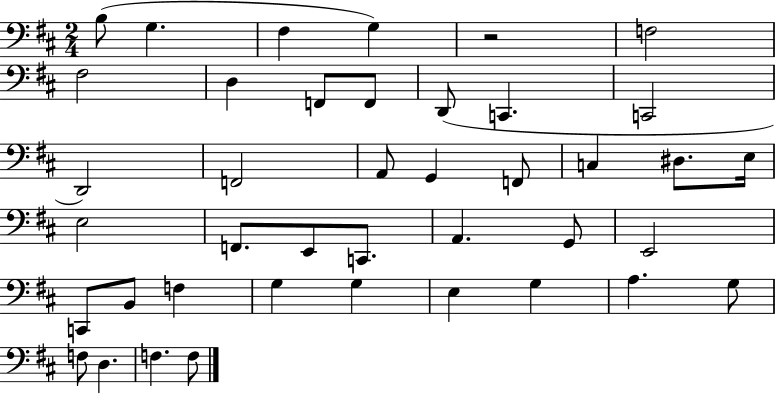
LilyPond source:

{
  \clef bass
  \numericTimeSignature
  \time 2/4
  \key d \major
  b8( g4. | fis4 g4) | r2 | f2 | \break fis2 | d4 f,8 f,8 | d,8( c,4. | c,2 | \break d,2) | f,2 | a,8 g,4 f,8 | c4 dis8. e16 | \break e2 | f,8. e,8 c,8. | a,4. g,8 | e,2 | \break c,8 b,8 f4 | g4 g4 | e4 g4 | a4. g8 | \break f8 d4. | f4. f8 | \bar "|."
}